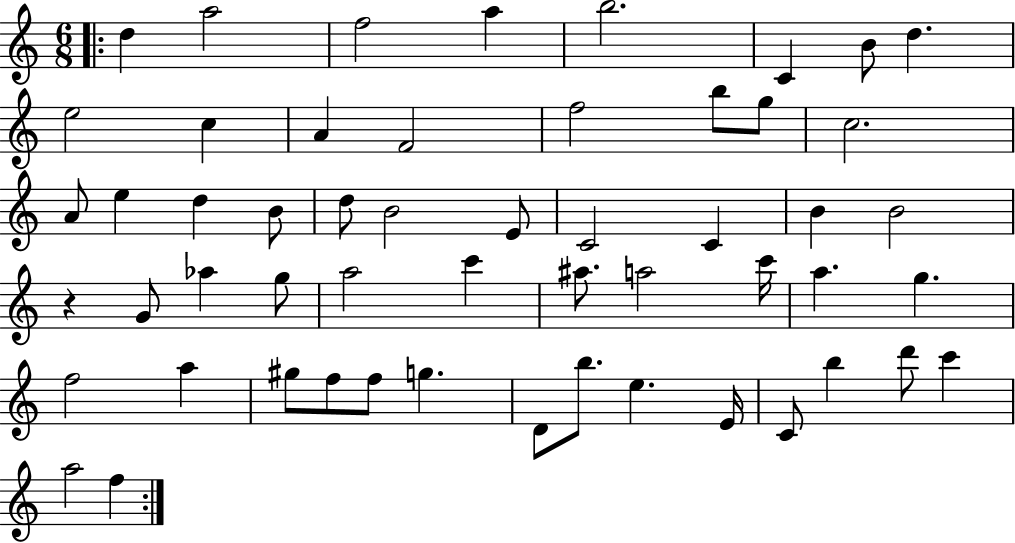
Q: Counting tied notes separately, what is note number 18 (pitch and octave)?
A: E5